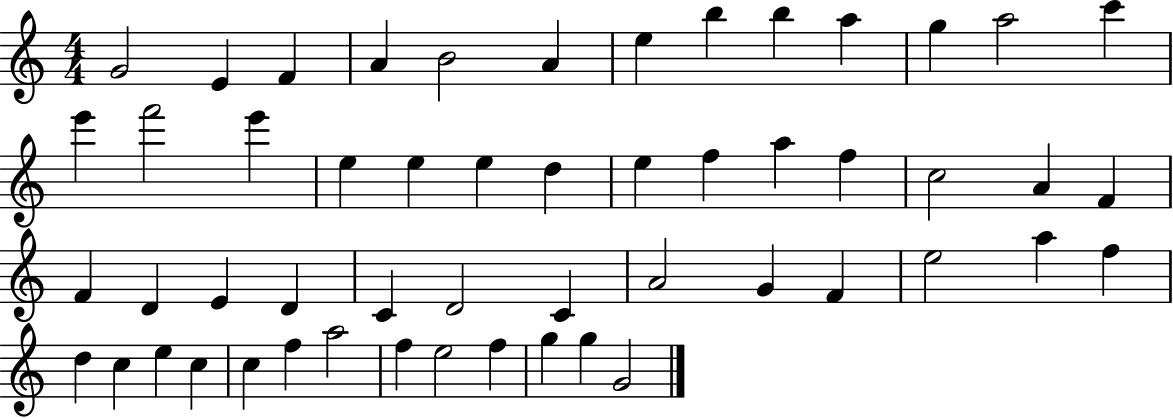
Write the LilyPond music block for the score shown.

{
  \clef treble
  \numericTimeSignature
  \time 4/4
  \key c \major
  g'2 e'4 f'4 | a'4 b'2 a'4 | e''4 b''4 b''4 a''4 | g''4 a''2 c'''4 | \break e'''4 f'''2 e'''4 | e''4 e''4 e''4 d''4 | e''4 f''4 a''4 f''4 | c''2 a'4 f'4 | \break f'4 d'4 e'4 d'4 | c'4 d'2 c'4 | a'2 g'4 f'4 | e''2 a''4 f''4 | \break d''4 c''4 e''4 c''4 | c''4 f''4 a''2 | f''4 e''2 f''4 | g''4 g''4 g'2 | \break \bar "|."
}